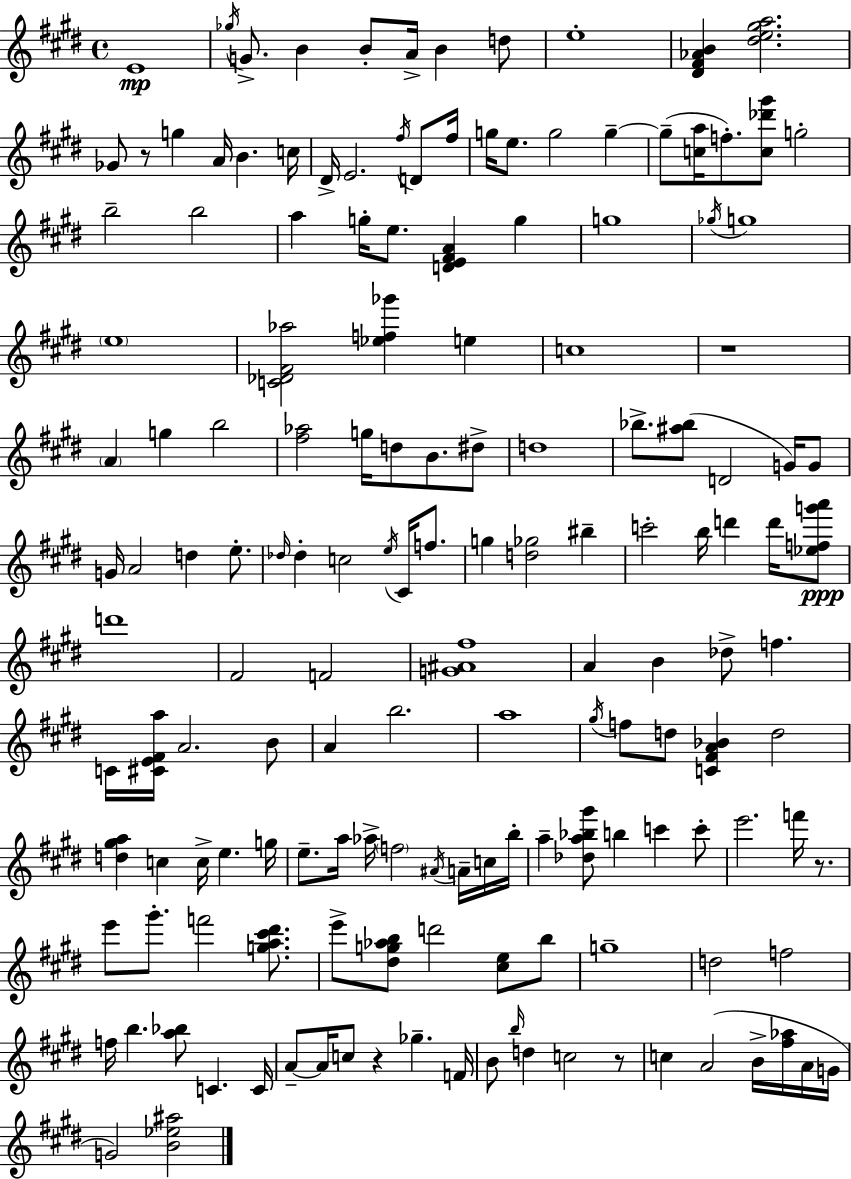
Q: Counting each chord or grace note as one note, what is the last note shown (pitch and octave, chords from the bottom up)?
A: [B4,Eb5,A#5]